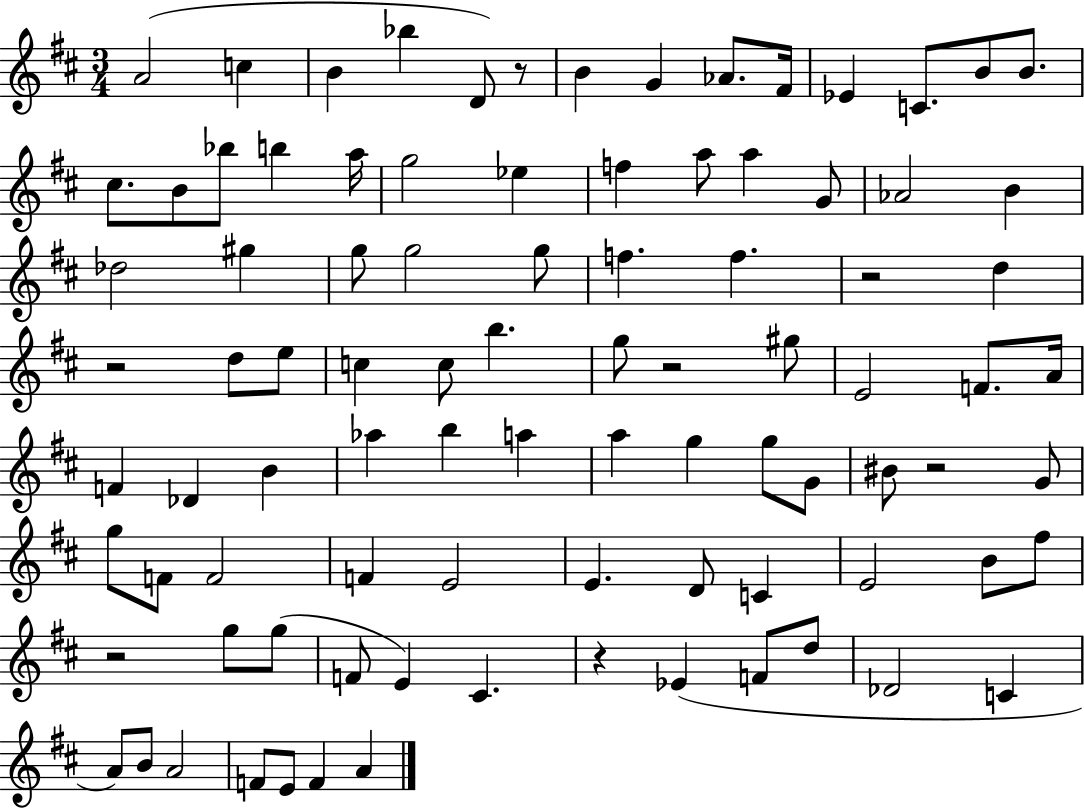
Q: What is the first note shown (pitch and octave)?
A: A4